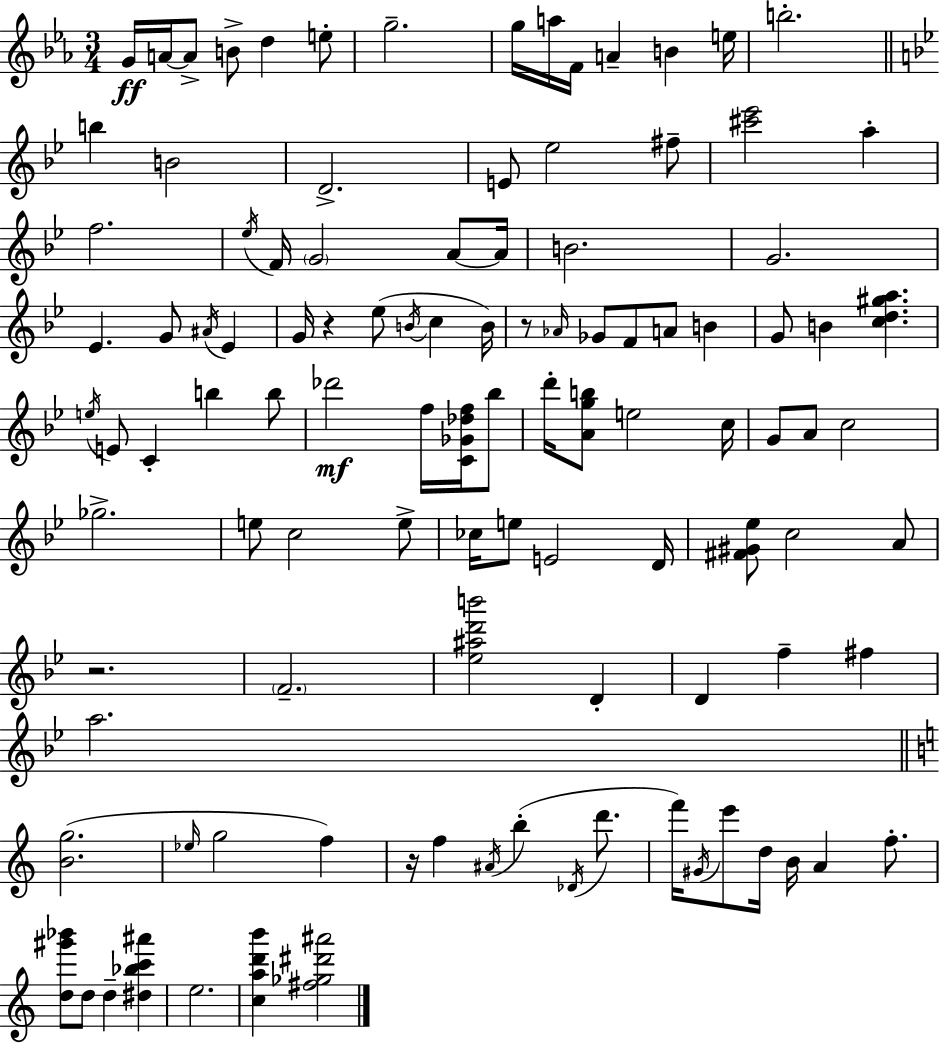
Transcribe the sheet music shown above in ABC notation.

X:1
T:
M:3/4
L:1/8
K:Cm
!ff!G/2 =A/2- !accent!=A !accent!=B d2 .=e | !tenuto!g6 | g/2 =a/2 F/2 !tenuto!=A2 =B2 =e/2 | .=b6 ||
K:Gm
=b2 =B4 | !accent!D6 | =E _e4 !tenuto!^f | [^c'e']4 .a2 |
f6 | {/e/2} F/2 G4 A- A/2 | =B6 | G6 |
E3 G {/^A/2} E2 | G/2 z2 (e {/=B/2} c2 =B/2) | z {_A/2} _G F =A =B2 | G =B2 [cd^ga]3 |
{/=e/2} =E .C2 =b2 =b | !mf!_d'4 f/2 [C_G_df]/2 b | .d'/2 [Ag=b] =e4 c/2 | G A c4 |
!accent!_g6 | =e c4 !accent!=e | _c/2 =e =E4 D/2 | [^F^Ge] c4 A |
z6 | !tenuto!F6 | [e^ad'=b']4 .D2 | D2 !tenuto!f2 ^f2 |
a6 ||
K:Am
([Bg]6 | {_e/2} g4 f2) | z/2 f2 {/^A/2} (.b2 {/_D/2} =d'3/2 | f'/2) {/^G/2} e' d/2 B/2 A2 .f3/2 |
[d^g'_b'] d !tenuto!d2 [^d_bc'^a']2 | e6 | [cad'b']2 [^f_g^d'^a']4 |]